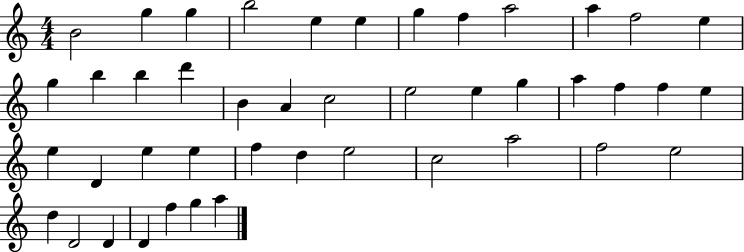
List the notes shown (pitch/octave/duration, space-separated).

B4/h G5/q G5/q B5/h E5/q E5/q G5/q F5/q A5/h A5/q F5/h E5/q G5/q B5/q B5/q D6/q B4/q A4/q C5/h E5/h E5/q G5/q A5/q F5/q F5/q E5/q E5/q D4/q E5/q E5/q F5/q D5/q E5/h C5/h A5/h F5/h E5/h D5/q D4/h D4/q D4/q F5/q G5/q A5/q